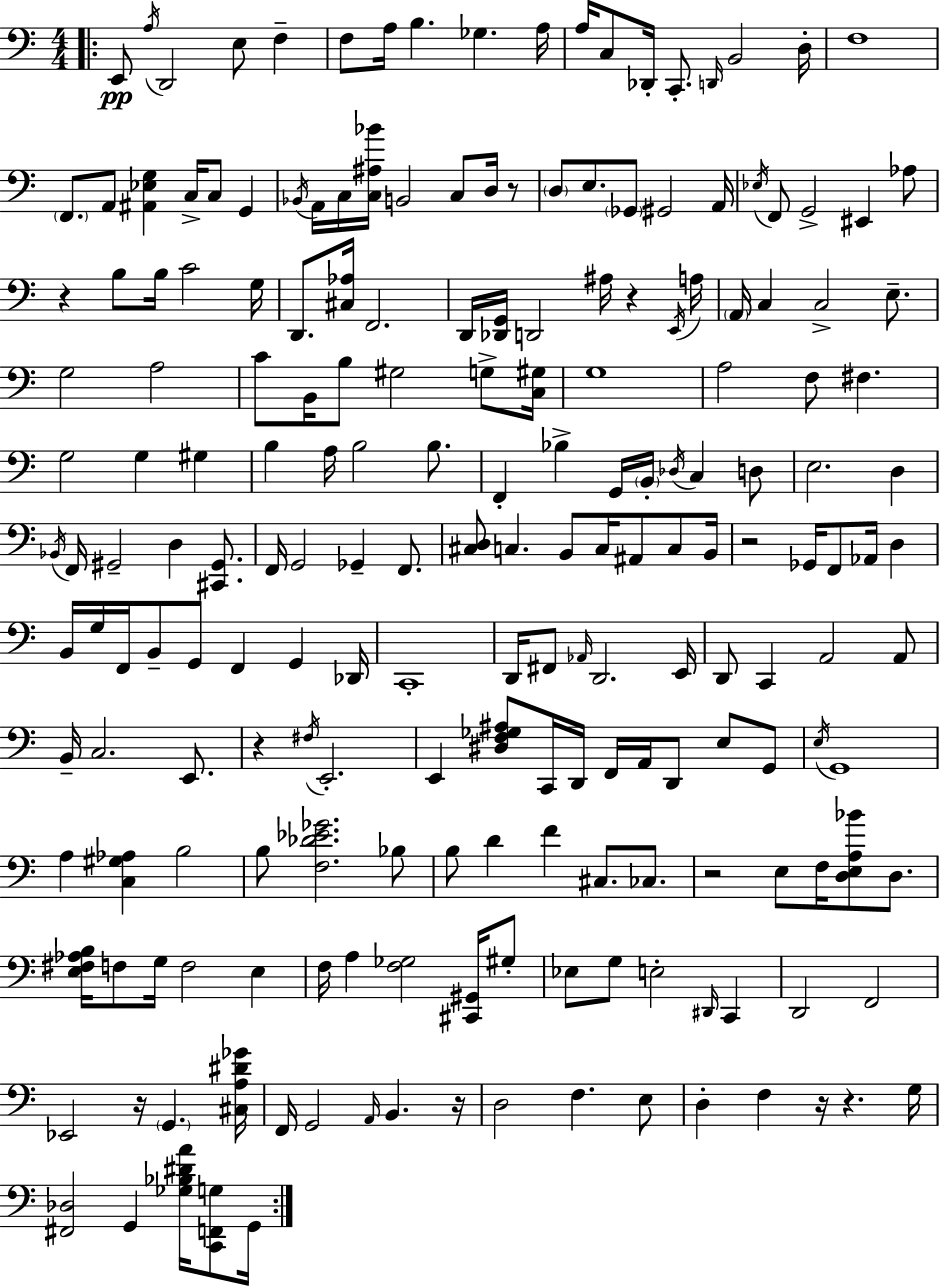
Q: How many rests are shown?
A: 10